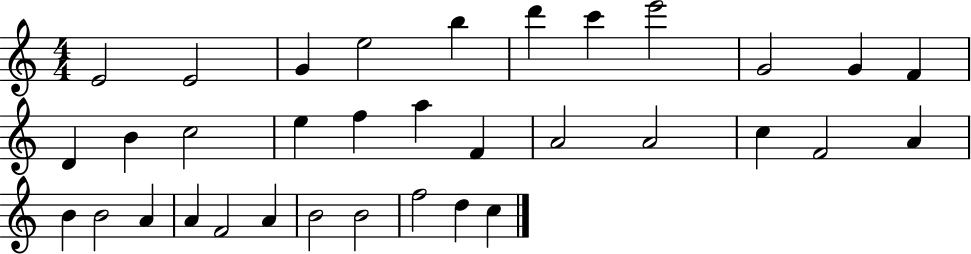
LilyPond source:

{
  \clef treble
  \numericTimeSignature
  \time 4/4
  \key c \major
  e'2 e'2 | g'4 e''2 b''4 | d'''4 c'''4 e'''2 | g'2 g'4 f'4 | \break d'4 b'4 c''2 | e''4 f''4 a''4 f'4 | a'2 a'2 | c''4 f'2 a'4 | \break b'4 b'2 a'4 | a'4 f'2 a'4 | b'2 b'2 | f''2 d''4 c''4 | \break \bar "|."
}